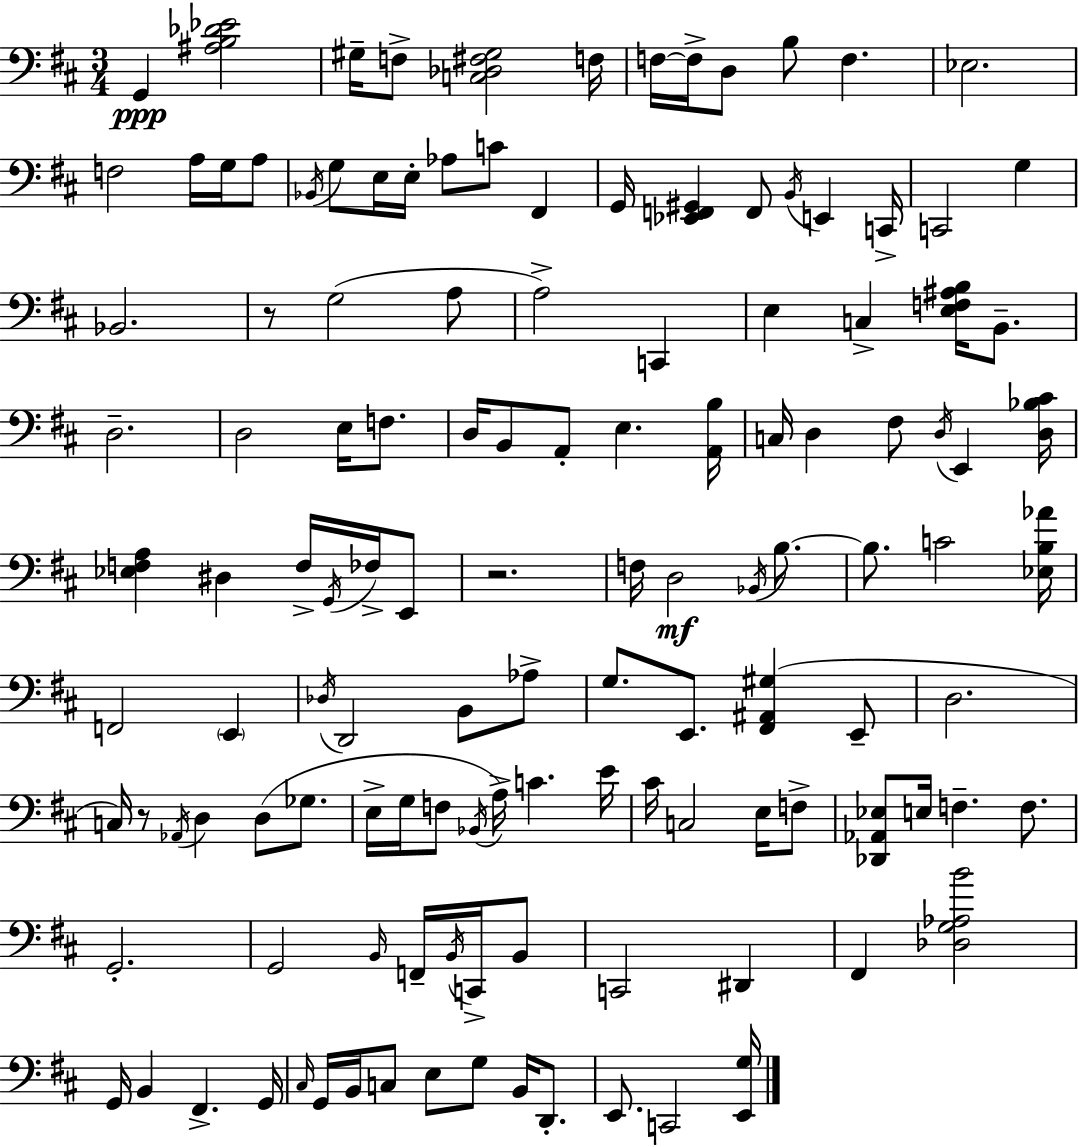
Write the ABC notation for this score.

X:1
T:
M:3/4
L:1/8
K:D clef=bass
!ppp!G,,2 [^A,B,_D_E]4 | !tenuto!^G,/2 !accent!=F, [=C,_D,^F,^G,]4 =F,/2 | =F,/2- !accent!=F,/2 D, B, =F,3 | _E,6 |
=F,4 A,/2 G,/2 A, | {/_B,,/2} G, E,/2 .E,/2 _A, =C F,,2 | G,,/2 [_E,,=F,,^G,,]2 =F,, {/B,,/2} =E,,2 !accent!=C,,/2 | =C,,4 G,2 |
_B,,6 | z (G,4 A, | !accent!A,4) =C,,2 | E,2 !accent!=C,2 [E,=F,^A,B,]/2 !tenuto!B,,3/2 |
!tenuto!D,6 | D,4 E,/2 =F,3/2 | D,/2 B,, .A,, E,3 [A,,B,]/2 | =C,/2 D,2 F, {/D,/2} E,,2 [D,_B,^C]/2 |
[_E,=F,A,]2 ^D,2 !accent!=F,/2 {/G,,/2} !accent!_F,/2 =E,, | z6 | =F,/2 !mf!D,4 {/_B,,/2} =B,3/2- | B,3/2 =C4 [_E,B,_A]/2 |
=F,,4 E,,2 | {/_D,/2} =D,,4 B,, !accent!_A, | G,3/2 E,,3/2 ([F,,^A,,^G,]2 !tenuto!E,, | D,6 |
=C,/2) z {/_A,,/2} D,2 (D, _G,3/2 | !accent!E,/2 G,/2 =F, {/_B,,/2} !accent!A,/2) =C3 E/2 | C/2 =C,4 E,/2 !accent!=F, | [_D,,_A,,_E,] =E,/2 !tenuto!=F,3 =F,3/2 |
.G,,6 | G,,4 {B,,/2} !tenuto!=F,,/2 {/B,,/2} !accent!=C,,/2 B,, | =C,,4 ^D,,2 | F,,2 [_D,G,_A,B]4 |
G,,/2 B,,2 !accent!F,,3 G,,/2 | {C,/2} G,,/2 B,,/2 =C, E, G, B,,/2 .D,,3/2 | E,,3/2 =C,,4 [E,,G,]/2 |]